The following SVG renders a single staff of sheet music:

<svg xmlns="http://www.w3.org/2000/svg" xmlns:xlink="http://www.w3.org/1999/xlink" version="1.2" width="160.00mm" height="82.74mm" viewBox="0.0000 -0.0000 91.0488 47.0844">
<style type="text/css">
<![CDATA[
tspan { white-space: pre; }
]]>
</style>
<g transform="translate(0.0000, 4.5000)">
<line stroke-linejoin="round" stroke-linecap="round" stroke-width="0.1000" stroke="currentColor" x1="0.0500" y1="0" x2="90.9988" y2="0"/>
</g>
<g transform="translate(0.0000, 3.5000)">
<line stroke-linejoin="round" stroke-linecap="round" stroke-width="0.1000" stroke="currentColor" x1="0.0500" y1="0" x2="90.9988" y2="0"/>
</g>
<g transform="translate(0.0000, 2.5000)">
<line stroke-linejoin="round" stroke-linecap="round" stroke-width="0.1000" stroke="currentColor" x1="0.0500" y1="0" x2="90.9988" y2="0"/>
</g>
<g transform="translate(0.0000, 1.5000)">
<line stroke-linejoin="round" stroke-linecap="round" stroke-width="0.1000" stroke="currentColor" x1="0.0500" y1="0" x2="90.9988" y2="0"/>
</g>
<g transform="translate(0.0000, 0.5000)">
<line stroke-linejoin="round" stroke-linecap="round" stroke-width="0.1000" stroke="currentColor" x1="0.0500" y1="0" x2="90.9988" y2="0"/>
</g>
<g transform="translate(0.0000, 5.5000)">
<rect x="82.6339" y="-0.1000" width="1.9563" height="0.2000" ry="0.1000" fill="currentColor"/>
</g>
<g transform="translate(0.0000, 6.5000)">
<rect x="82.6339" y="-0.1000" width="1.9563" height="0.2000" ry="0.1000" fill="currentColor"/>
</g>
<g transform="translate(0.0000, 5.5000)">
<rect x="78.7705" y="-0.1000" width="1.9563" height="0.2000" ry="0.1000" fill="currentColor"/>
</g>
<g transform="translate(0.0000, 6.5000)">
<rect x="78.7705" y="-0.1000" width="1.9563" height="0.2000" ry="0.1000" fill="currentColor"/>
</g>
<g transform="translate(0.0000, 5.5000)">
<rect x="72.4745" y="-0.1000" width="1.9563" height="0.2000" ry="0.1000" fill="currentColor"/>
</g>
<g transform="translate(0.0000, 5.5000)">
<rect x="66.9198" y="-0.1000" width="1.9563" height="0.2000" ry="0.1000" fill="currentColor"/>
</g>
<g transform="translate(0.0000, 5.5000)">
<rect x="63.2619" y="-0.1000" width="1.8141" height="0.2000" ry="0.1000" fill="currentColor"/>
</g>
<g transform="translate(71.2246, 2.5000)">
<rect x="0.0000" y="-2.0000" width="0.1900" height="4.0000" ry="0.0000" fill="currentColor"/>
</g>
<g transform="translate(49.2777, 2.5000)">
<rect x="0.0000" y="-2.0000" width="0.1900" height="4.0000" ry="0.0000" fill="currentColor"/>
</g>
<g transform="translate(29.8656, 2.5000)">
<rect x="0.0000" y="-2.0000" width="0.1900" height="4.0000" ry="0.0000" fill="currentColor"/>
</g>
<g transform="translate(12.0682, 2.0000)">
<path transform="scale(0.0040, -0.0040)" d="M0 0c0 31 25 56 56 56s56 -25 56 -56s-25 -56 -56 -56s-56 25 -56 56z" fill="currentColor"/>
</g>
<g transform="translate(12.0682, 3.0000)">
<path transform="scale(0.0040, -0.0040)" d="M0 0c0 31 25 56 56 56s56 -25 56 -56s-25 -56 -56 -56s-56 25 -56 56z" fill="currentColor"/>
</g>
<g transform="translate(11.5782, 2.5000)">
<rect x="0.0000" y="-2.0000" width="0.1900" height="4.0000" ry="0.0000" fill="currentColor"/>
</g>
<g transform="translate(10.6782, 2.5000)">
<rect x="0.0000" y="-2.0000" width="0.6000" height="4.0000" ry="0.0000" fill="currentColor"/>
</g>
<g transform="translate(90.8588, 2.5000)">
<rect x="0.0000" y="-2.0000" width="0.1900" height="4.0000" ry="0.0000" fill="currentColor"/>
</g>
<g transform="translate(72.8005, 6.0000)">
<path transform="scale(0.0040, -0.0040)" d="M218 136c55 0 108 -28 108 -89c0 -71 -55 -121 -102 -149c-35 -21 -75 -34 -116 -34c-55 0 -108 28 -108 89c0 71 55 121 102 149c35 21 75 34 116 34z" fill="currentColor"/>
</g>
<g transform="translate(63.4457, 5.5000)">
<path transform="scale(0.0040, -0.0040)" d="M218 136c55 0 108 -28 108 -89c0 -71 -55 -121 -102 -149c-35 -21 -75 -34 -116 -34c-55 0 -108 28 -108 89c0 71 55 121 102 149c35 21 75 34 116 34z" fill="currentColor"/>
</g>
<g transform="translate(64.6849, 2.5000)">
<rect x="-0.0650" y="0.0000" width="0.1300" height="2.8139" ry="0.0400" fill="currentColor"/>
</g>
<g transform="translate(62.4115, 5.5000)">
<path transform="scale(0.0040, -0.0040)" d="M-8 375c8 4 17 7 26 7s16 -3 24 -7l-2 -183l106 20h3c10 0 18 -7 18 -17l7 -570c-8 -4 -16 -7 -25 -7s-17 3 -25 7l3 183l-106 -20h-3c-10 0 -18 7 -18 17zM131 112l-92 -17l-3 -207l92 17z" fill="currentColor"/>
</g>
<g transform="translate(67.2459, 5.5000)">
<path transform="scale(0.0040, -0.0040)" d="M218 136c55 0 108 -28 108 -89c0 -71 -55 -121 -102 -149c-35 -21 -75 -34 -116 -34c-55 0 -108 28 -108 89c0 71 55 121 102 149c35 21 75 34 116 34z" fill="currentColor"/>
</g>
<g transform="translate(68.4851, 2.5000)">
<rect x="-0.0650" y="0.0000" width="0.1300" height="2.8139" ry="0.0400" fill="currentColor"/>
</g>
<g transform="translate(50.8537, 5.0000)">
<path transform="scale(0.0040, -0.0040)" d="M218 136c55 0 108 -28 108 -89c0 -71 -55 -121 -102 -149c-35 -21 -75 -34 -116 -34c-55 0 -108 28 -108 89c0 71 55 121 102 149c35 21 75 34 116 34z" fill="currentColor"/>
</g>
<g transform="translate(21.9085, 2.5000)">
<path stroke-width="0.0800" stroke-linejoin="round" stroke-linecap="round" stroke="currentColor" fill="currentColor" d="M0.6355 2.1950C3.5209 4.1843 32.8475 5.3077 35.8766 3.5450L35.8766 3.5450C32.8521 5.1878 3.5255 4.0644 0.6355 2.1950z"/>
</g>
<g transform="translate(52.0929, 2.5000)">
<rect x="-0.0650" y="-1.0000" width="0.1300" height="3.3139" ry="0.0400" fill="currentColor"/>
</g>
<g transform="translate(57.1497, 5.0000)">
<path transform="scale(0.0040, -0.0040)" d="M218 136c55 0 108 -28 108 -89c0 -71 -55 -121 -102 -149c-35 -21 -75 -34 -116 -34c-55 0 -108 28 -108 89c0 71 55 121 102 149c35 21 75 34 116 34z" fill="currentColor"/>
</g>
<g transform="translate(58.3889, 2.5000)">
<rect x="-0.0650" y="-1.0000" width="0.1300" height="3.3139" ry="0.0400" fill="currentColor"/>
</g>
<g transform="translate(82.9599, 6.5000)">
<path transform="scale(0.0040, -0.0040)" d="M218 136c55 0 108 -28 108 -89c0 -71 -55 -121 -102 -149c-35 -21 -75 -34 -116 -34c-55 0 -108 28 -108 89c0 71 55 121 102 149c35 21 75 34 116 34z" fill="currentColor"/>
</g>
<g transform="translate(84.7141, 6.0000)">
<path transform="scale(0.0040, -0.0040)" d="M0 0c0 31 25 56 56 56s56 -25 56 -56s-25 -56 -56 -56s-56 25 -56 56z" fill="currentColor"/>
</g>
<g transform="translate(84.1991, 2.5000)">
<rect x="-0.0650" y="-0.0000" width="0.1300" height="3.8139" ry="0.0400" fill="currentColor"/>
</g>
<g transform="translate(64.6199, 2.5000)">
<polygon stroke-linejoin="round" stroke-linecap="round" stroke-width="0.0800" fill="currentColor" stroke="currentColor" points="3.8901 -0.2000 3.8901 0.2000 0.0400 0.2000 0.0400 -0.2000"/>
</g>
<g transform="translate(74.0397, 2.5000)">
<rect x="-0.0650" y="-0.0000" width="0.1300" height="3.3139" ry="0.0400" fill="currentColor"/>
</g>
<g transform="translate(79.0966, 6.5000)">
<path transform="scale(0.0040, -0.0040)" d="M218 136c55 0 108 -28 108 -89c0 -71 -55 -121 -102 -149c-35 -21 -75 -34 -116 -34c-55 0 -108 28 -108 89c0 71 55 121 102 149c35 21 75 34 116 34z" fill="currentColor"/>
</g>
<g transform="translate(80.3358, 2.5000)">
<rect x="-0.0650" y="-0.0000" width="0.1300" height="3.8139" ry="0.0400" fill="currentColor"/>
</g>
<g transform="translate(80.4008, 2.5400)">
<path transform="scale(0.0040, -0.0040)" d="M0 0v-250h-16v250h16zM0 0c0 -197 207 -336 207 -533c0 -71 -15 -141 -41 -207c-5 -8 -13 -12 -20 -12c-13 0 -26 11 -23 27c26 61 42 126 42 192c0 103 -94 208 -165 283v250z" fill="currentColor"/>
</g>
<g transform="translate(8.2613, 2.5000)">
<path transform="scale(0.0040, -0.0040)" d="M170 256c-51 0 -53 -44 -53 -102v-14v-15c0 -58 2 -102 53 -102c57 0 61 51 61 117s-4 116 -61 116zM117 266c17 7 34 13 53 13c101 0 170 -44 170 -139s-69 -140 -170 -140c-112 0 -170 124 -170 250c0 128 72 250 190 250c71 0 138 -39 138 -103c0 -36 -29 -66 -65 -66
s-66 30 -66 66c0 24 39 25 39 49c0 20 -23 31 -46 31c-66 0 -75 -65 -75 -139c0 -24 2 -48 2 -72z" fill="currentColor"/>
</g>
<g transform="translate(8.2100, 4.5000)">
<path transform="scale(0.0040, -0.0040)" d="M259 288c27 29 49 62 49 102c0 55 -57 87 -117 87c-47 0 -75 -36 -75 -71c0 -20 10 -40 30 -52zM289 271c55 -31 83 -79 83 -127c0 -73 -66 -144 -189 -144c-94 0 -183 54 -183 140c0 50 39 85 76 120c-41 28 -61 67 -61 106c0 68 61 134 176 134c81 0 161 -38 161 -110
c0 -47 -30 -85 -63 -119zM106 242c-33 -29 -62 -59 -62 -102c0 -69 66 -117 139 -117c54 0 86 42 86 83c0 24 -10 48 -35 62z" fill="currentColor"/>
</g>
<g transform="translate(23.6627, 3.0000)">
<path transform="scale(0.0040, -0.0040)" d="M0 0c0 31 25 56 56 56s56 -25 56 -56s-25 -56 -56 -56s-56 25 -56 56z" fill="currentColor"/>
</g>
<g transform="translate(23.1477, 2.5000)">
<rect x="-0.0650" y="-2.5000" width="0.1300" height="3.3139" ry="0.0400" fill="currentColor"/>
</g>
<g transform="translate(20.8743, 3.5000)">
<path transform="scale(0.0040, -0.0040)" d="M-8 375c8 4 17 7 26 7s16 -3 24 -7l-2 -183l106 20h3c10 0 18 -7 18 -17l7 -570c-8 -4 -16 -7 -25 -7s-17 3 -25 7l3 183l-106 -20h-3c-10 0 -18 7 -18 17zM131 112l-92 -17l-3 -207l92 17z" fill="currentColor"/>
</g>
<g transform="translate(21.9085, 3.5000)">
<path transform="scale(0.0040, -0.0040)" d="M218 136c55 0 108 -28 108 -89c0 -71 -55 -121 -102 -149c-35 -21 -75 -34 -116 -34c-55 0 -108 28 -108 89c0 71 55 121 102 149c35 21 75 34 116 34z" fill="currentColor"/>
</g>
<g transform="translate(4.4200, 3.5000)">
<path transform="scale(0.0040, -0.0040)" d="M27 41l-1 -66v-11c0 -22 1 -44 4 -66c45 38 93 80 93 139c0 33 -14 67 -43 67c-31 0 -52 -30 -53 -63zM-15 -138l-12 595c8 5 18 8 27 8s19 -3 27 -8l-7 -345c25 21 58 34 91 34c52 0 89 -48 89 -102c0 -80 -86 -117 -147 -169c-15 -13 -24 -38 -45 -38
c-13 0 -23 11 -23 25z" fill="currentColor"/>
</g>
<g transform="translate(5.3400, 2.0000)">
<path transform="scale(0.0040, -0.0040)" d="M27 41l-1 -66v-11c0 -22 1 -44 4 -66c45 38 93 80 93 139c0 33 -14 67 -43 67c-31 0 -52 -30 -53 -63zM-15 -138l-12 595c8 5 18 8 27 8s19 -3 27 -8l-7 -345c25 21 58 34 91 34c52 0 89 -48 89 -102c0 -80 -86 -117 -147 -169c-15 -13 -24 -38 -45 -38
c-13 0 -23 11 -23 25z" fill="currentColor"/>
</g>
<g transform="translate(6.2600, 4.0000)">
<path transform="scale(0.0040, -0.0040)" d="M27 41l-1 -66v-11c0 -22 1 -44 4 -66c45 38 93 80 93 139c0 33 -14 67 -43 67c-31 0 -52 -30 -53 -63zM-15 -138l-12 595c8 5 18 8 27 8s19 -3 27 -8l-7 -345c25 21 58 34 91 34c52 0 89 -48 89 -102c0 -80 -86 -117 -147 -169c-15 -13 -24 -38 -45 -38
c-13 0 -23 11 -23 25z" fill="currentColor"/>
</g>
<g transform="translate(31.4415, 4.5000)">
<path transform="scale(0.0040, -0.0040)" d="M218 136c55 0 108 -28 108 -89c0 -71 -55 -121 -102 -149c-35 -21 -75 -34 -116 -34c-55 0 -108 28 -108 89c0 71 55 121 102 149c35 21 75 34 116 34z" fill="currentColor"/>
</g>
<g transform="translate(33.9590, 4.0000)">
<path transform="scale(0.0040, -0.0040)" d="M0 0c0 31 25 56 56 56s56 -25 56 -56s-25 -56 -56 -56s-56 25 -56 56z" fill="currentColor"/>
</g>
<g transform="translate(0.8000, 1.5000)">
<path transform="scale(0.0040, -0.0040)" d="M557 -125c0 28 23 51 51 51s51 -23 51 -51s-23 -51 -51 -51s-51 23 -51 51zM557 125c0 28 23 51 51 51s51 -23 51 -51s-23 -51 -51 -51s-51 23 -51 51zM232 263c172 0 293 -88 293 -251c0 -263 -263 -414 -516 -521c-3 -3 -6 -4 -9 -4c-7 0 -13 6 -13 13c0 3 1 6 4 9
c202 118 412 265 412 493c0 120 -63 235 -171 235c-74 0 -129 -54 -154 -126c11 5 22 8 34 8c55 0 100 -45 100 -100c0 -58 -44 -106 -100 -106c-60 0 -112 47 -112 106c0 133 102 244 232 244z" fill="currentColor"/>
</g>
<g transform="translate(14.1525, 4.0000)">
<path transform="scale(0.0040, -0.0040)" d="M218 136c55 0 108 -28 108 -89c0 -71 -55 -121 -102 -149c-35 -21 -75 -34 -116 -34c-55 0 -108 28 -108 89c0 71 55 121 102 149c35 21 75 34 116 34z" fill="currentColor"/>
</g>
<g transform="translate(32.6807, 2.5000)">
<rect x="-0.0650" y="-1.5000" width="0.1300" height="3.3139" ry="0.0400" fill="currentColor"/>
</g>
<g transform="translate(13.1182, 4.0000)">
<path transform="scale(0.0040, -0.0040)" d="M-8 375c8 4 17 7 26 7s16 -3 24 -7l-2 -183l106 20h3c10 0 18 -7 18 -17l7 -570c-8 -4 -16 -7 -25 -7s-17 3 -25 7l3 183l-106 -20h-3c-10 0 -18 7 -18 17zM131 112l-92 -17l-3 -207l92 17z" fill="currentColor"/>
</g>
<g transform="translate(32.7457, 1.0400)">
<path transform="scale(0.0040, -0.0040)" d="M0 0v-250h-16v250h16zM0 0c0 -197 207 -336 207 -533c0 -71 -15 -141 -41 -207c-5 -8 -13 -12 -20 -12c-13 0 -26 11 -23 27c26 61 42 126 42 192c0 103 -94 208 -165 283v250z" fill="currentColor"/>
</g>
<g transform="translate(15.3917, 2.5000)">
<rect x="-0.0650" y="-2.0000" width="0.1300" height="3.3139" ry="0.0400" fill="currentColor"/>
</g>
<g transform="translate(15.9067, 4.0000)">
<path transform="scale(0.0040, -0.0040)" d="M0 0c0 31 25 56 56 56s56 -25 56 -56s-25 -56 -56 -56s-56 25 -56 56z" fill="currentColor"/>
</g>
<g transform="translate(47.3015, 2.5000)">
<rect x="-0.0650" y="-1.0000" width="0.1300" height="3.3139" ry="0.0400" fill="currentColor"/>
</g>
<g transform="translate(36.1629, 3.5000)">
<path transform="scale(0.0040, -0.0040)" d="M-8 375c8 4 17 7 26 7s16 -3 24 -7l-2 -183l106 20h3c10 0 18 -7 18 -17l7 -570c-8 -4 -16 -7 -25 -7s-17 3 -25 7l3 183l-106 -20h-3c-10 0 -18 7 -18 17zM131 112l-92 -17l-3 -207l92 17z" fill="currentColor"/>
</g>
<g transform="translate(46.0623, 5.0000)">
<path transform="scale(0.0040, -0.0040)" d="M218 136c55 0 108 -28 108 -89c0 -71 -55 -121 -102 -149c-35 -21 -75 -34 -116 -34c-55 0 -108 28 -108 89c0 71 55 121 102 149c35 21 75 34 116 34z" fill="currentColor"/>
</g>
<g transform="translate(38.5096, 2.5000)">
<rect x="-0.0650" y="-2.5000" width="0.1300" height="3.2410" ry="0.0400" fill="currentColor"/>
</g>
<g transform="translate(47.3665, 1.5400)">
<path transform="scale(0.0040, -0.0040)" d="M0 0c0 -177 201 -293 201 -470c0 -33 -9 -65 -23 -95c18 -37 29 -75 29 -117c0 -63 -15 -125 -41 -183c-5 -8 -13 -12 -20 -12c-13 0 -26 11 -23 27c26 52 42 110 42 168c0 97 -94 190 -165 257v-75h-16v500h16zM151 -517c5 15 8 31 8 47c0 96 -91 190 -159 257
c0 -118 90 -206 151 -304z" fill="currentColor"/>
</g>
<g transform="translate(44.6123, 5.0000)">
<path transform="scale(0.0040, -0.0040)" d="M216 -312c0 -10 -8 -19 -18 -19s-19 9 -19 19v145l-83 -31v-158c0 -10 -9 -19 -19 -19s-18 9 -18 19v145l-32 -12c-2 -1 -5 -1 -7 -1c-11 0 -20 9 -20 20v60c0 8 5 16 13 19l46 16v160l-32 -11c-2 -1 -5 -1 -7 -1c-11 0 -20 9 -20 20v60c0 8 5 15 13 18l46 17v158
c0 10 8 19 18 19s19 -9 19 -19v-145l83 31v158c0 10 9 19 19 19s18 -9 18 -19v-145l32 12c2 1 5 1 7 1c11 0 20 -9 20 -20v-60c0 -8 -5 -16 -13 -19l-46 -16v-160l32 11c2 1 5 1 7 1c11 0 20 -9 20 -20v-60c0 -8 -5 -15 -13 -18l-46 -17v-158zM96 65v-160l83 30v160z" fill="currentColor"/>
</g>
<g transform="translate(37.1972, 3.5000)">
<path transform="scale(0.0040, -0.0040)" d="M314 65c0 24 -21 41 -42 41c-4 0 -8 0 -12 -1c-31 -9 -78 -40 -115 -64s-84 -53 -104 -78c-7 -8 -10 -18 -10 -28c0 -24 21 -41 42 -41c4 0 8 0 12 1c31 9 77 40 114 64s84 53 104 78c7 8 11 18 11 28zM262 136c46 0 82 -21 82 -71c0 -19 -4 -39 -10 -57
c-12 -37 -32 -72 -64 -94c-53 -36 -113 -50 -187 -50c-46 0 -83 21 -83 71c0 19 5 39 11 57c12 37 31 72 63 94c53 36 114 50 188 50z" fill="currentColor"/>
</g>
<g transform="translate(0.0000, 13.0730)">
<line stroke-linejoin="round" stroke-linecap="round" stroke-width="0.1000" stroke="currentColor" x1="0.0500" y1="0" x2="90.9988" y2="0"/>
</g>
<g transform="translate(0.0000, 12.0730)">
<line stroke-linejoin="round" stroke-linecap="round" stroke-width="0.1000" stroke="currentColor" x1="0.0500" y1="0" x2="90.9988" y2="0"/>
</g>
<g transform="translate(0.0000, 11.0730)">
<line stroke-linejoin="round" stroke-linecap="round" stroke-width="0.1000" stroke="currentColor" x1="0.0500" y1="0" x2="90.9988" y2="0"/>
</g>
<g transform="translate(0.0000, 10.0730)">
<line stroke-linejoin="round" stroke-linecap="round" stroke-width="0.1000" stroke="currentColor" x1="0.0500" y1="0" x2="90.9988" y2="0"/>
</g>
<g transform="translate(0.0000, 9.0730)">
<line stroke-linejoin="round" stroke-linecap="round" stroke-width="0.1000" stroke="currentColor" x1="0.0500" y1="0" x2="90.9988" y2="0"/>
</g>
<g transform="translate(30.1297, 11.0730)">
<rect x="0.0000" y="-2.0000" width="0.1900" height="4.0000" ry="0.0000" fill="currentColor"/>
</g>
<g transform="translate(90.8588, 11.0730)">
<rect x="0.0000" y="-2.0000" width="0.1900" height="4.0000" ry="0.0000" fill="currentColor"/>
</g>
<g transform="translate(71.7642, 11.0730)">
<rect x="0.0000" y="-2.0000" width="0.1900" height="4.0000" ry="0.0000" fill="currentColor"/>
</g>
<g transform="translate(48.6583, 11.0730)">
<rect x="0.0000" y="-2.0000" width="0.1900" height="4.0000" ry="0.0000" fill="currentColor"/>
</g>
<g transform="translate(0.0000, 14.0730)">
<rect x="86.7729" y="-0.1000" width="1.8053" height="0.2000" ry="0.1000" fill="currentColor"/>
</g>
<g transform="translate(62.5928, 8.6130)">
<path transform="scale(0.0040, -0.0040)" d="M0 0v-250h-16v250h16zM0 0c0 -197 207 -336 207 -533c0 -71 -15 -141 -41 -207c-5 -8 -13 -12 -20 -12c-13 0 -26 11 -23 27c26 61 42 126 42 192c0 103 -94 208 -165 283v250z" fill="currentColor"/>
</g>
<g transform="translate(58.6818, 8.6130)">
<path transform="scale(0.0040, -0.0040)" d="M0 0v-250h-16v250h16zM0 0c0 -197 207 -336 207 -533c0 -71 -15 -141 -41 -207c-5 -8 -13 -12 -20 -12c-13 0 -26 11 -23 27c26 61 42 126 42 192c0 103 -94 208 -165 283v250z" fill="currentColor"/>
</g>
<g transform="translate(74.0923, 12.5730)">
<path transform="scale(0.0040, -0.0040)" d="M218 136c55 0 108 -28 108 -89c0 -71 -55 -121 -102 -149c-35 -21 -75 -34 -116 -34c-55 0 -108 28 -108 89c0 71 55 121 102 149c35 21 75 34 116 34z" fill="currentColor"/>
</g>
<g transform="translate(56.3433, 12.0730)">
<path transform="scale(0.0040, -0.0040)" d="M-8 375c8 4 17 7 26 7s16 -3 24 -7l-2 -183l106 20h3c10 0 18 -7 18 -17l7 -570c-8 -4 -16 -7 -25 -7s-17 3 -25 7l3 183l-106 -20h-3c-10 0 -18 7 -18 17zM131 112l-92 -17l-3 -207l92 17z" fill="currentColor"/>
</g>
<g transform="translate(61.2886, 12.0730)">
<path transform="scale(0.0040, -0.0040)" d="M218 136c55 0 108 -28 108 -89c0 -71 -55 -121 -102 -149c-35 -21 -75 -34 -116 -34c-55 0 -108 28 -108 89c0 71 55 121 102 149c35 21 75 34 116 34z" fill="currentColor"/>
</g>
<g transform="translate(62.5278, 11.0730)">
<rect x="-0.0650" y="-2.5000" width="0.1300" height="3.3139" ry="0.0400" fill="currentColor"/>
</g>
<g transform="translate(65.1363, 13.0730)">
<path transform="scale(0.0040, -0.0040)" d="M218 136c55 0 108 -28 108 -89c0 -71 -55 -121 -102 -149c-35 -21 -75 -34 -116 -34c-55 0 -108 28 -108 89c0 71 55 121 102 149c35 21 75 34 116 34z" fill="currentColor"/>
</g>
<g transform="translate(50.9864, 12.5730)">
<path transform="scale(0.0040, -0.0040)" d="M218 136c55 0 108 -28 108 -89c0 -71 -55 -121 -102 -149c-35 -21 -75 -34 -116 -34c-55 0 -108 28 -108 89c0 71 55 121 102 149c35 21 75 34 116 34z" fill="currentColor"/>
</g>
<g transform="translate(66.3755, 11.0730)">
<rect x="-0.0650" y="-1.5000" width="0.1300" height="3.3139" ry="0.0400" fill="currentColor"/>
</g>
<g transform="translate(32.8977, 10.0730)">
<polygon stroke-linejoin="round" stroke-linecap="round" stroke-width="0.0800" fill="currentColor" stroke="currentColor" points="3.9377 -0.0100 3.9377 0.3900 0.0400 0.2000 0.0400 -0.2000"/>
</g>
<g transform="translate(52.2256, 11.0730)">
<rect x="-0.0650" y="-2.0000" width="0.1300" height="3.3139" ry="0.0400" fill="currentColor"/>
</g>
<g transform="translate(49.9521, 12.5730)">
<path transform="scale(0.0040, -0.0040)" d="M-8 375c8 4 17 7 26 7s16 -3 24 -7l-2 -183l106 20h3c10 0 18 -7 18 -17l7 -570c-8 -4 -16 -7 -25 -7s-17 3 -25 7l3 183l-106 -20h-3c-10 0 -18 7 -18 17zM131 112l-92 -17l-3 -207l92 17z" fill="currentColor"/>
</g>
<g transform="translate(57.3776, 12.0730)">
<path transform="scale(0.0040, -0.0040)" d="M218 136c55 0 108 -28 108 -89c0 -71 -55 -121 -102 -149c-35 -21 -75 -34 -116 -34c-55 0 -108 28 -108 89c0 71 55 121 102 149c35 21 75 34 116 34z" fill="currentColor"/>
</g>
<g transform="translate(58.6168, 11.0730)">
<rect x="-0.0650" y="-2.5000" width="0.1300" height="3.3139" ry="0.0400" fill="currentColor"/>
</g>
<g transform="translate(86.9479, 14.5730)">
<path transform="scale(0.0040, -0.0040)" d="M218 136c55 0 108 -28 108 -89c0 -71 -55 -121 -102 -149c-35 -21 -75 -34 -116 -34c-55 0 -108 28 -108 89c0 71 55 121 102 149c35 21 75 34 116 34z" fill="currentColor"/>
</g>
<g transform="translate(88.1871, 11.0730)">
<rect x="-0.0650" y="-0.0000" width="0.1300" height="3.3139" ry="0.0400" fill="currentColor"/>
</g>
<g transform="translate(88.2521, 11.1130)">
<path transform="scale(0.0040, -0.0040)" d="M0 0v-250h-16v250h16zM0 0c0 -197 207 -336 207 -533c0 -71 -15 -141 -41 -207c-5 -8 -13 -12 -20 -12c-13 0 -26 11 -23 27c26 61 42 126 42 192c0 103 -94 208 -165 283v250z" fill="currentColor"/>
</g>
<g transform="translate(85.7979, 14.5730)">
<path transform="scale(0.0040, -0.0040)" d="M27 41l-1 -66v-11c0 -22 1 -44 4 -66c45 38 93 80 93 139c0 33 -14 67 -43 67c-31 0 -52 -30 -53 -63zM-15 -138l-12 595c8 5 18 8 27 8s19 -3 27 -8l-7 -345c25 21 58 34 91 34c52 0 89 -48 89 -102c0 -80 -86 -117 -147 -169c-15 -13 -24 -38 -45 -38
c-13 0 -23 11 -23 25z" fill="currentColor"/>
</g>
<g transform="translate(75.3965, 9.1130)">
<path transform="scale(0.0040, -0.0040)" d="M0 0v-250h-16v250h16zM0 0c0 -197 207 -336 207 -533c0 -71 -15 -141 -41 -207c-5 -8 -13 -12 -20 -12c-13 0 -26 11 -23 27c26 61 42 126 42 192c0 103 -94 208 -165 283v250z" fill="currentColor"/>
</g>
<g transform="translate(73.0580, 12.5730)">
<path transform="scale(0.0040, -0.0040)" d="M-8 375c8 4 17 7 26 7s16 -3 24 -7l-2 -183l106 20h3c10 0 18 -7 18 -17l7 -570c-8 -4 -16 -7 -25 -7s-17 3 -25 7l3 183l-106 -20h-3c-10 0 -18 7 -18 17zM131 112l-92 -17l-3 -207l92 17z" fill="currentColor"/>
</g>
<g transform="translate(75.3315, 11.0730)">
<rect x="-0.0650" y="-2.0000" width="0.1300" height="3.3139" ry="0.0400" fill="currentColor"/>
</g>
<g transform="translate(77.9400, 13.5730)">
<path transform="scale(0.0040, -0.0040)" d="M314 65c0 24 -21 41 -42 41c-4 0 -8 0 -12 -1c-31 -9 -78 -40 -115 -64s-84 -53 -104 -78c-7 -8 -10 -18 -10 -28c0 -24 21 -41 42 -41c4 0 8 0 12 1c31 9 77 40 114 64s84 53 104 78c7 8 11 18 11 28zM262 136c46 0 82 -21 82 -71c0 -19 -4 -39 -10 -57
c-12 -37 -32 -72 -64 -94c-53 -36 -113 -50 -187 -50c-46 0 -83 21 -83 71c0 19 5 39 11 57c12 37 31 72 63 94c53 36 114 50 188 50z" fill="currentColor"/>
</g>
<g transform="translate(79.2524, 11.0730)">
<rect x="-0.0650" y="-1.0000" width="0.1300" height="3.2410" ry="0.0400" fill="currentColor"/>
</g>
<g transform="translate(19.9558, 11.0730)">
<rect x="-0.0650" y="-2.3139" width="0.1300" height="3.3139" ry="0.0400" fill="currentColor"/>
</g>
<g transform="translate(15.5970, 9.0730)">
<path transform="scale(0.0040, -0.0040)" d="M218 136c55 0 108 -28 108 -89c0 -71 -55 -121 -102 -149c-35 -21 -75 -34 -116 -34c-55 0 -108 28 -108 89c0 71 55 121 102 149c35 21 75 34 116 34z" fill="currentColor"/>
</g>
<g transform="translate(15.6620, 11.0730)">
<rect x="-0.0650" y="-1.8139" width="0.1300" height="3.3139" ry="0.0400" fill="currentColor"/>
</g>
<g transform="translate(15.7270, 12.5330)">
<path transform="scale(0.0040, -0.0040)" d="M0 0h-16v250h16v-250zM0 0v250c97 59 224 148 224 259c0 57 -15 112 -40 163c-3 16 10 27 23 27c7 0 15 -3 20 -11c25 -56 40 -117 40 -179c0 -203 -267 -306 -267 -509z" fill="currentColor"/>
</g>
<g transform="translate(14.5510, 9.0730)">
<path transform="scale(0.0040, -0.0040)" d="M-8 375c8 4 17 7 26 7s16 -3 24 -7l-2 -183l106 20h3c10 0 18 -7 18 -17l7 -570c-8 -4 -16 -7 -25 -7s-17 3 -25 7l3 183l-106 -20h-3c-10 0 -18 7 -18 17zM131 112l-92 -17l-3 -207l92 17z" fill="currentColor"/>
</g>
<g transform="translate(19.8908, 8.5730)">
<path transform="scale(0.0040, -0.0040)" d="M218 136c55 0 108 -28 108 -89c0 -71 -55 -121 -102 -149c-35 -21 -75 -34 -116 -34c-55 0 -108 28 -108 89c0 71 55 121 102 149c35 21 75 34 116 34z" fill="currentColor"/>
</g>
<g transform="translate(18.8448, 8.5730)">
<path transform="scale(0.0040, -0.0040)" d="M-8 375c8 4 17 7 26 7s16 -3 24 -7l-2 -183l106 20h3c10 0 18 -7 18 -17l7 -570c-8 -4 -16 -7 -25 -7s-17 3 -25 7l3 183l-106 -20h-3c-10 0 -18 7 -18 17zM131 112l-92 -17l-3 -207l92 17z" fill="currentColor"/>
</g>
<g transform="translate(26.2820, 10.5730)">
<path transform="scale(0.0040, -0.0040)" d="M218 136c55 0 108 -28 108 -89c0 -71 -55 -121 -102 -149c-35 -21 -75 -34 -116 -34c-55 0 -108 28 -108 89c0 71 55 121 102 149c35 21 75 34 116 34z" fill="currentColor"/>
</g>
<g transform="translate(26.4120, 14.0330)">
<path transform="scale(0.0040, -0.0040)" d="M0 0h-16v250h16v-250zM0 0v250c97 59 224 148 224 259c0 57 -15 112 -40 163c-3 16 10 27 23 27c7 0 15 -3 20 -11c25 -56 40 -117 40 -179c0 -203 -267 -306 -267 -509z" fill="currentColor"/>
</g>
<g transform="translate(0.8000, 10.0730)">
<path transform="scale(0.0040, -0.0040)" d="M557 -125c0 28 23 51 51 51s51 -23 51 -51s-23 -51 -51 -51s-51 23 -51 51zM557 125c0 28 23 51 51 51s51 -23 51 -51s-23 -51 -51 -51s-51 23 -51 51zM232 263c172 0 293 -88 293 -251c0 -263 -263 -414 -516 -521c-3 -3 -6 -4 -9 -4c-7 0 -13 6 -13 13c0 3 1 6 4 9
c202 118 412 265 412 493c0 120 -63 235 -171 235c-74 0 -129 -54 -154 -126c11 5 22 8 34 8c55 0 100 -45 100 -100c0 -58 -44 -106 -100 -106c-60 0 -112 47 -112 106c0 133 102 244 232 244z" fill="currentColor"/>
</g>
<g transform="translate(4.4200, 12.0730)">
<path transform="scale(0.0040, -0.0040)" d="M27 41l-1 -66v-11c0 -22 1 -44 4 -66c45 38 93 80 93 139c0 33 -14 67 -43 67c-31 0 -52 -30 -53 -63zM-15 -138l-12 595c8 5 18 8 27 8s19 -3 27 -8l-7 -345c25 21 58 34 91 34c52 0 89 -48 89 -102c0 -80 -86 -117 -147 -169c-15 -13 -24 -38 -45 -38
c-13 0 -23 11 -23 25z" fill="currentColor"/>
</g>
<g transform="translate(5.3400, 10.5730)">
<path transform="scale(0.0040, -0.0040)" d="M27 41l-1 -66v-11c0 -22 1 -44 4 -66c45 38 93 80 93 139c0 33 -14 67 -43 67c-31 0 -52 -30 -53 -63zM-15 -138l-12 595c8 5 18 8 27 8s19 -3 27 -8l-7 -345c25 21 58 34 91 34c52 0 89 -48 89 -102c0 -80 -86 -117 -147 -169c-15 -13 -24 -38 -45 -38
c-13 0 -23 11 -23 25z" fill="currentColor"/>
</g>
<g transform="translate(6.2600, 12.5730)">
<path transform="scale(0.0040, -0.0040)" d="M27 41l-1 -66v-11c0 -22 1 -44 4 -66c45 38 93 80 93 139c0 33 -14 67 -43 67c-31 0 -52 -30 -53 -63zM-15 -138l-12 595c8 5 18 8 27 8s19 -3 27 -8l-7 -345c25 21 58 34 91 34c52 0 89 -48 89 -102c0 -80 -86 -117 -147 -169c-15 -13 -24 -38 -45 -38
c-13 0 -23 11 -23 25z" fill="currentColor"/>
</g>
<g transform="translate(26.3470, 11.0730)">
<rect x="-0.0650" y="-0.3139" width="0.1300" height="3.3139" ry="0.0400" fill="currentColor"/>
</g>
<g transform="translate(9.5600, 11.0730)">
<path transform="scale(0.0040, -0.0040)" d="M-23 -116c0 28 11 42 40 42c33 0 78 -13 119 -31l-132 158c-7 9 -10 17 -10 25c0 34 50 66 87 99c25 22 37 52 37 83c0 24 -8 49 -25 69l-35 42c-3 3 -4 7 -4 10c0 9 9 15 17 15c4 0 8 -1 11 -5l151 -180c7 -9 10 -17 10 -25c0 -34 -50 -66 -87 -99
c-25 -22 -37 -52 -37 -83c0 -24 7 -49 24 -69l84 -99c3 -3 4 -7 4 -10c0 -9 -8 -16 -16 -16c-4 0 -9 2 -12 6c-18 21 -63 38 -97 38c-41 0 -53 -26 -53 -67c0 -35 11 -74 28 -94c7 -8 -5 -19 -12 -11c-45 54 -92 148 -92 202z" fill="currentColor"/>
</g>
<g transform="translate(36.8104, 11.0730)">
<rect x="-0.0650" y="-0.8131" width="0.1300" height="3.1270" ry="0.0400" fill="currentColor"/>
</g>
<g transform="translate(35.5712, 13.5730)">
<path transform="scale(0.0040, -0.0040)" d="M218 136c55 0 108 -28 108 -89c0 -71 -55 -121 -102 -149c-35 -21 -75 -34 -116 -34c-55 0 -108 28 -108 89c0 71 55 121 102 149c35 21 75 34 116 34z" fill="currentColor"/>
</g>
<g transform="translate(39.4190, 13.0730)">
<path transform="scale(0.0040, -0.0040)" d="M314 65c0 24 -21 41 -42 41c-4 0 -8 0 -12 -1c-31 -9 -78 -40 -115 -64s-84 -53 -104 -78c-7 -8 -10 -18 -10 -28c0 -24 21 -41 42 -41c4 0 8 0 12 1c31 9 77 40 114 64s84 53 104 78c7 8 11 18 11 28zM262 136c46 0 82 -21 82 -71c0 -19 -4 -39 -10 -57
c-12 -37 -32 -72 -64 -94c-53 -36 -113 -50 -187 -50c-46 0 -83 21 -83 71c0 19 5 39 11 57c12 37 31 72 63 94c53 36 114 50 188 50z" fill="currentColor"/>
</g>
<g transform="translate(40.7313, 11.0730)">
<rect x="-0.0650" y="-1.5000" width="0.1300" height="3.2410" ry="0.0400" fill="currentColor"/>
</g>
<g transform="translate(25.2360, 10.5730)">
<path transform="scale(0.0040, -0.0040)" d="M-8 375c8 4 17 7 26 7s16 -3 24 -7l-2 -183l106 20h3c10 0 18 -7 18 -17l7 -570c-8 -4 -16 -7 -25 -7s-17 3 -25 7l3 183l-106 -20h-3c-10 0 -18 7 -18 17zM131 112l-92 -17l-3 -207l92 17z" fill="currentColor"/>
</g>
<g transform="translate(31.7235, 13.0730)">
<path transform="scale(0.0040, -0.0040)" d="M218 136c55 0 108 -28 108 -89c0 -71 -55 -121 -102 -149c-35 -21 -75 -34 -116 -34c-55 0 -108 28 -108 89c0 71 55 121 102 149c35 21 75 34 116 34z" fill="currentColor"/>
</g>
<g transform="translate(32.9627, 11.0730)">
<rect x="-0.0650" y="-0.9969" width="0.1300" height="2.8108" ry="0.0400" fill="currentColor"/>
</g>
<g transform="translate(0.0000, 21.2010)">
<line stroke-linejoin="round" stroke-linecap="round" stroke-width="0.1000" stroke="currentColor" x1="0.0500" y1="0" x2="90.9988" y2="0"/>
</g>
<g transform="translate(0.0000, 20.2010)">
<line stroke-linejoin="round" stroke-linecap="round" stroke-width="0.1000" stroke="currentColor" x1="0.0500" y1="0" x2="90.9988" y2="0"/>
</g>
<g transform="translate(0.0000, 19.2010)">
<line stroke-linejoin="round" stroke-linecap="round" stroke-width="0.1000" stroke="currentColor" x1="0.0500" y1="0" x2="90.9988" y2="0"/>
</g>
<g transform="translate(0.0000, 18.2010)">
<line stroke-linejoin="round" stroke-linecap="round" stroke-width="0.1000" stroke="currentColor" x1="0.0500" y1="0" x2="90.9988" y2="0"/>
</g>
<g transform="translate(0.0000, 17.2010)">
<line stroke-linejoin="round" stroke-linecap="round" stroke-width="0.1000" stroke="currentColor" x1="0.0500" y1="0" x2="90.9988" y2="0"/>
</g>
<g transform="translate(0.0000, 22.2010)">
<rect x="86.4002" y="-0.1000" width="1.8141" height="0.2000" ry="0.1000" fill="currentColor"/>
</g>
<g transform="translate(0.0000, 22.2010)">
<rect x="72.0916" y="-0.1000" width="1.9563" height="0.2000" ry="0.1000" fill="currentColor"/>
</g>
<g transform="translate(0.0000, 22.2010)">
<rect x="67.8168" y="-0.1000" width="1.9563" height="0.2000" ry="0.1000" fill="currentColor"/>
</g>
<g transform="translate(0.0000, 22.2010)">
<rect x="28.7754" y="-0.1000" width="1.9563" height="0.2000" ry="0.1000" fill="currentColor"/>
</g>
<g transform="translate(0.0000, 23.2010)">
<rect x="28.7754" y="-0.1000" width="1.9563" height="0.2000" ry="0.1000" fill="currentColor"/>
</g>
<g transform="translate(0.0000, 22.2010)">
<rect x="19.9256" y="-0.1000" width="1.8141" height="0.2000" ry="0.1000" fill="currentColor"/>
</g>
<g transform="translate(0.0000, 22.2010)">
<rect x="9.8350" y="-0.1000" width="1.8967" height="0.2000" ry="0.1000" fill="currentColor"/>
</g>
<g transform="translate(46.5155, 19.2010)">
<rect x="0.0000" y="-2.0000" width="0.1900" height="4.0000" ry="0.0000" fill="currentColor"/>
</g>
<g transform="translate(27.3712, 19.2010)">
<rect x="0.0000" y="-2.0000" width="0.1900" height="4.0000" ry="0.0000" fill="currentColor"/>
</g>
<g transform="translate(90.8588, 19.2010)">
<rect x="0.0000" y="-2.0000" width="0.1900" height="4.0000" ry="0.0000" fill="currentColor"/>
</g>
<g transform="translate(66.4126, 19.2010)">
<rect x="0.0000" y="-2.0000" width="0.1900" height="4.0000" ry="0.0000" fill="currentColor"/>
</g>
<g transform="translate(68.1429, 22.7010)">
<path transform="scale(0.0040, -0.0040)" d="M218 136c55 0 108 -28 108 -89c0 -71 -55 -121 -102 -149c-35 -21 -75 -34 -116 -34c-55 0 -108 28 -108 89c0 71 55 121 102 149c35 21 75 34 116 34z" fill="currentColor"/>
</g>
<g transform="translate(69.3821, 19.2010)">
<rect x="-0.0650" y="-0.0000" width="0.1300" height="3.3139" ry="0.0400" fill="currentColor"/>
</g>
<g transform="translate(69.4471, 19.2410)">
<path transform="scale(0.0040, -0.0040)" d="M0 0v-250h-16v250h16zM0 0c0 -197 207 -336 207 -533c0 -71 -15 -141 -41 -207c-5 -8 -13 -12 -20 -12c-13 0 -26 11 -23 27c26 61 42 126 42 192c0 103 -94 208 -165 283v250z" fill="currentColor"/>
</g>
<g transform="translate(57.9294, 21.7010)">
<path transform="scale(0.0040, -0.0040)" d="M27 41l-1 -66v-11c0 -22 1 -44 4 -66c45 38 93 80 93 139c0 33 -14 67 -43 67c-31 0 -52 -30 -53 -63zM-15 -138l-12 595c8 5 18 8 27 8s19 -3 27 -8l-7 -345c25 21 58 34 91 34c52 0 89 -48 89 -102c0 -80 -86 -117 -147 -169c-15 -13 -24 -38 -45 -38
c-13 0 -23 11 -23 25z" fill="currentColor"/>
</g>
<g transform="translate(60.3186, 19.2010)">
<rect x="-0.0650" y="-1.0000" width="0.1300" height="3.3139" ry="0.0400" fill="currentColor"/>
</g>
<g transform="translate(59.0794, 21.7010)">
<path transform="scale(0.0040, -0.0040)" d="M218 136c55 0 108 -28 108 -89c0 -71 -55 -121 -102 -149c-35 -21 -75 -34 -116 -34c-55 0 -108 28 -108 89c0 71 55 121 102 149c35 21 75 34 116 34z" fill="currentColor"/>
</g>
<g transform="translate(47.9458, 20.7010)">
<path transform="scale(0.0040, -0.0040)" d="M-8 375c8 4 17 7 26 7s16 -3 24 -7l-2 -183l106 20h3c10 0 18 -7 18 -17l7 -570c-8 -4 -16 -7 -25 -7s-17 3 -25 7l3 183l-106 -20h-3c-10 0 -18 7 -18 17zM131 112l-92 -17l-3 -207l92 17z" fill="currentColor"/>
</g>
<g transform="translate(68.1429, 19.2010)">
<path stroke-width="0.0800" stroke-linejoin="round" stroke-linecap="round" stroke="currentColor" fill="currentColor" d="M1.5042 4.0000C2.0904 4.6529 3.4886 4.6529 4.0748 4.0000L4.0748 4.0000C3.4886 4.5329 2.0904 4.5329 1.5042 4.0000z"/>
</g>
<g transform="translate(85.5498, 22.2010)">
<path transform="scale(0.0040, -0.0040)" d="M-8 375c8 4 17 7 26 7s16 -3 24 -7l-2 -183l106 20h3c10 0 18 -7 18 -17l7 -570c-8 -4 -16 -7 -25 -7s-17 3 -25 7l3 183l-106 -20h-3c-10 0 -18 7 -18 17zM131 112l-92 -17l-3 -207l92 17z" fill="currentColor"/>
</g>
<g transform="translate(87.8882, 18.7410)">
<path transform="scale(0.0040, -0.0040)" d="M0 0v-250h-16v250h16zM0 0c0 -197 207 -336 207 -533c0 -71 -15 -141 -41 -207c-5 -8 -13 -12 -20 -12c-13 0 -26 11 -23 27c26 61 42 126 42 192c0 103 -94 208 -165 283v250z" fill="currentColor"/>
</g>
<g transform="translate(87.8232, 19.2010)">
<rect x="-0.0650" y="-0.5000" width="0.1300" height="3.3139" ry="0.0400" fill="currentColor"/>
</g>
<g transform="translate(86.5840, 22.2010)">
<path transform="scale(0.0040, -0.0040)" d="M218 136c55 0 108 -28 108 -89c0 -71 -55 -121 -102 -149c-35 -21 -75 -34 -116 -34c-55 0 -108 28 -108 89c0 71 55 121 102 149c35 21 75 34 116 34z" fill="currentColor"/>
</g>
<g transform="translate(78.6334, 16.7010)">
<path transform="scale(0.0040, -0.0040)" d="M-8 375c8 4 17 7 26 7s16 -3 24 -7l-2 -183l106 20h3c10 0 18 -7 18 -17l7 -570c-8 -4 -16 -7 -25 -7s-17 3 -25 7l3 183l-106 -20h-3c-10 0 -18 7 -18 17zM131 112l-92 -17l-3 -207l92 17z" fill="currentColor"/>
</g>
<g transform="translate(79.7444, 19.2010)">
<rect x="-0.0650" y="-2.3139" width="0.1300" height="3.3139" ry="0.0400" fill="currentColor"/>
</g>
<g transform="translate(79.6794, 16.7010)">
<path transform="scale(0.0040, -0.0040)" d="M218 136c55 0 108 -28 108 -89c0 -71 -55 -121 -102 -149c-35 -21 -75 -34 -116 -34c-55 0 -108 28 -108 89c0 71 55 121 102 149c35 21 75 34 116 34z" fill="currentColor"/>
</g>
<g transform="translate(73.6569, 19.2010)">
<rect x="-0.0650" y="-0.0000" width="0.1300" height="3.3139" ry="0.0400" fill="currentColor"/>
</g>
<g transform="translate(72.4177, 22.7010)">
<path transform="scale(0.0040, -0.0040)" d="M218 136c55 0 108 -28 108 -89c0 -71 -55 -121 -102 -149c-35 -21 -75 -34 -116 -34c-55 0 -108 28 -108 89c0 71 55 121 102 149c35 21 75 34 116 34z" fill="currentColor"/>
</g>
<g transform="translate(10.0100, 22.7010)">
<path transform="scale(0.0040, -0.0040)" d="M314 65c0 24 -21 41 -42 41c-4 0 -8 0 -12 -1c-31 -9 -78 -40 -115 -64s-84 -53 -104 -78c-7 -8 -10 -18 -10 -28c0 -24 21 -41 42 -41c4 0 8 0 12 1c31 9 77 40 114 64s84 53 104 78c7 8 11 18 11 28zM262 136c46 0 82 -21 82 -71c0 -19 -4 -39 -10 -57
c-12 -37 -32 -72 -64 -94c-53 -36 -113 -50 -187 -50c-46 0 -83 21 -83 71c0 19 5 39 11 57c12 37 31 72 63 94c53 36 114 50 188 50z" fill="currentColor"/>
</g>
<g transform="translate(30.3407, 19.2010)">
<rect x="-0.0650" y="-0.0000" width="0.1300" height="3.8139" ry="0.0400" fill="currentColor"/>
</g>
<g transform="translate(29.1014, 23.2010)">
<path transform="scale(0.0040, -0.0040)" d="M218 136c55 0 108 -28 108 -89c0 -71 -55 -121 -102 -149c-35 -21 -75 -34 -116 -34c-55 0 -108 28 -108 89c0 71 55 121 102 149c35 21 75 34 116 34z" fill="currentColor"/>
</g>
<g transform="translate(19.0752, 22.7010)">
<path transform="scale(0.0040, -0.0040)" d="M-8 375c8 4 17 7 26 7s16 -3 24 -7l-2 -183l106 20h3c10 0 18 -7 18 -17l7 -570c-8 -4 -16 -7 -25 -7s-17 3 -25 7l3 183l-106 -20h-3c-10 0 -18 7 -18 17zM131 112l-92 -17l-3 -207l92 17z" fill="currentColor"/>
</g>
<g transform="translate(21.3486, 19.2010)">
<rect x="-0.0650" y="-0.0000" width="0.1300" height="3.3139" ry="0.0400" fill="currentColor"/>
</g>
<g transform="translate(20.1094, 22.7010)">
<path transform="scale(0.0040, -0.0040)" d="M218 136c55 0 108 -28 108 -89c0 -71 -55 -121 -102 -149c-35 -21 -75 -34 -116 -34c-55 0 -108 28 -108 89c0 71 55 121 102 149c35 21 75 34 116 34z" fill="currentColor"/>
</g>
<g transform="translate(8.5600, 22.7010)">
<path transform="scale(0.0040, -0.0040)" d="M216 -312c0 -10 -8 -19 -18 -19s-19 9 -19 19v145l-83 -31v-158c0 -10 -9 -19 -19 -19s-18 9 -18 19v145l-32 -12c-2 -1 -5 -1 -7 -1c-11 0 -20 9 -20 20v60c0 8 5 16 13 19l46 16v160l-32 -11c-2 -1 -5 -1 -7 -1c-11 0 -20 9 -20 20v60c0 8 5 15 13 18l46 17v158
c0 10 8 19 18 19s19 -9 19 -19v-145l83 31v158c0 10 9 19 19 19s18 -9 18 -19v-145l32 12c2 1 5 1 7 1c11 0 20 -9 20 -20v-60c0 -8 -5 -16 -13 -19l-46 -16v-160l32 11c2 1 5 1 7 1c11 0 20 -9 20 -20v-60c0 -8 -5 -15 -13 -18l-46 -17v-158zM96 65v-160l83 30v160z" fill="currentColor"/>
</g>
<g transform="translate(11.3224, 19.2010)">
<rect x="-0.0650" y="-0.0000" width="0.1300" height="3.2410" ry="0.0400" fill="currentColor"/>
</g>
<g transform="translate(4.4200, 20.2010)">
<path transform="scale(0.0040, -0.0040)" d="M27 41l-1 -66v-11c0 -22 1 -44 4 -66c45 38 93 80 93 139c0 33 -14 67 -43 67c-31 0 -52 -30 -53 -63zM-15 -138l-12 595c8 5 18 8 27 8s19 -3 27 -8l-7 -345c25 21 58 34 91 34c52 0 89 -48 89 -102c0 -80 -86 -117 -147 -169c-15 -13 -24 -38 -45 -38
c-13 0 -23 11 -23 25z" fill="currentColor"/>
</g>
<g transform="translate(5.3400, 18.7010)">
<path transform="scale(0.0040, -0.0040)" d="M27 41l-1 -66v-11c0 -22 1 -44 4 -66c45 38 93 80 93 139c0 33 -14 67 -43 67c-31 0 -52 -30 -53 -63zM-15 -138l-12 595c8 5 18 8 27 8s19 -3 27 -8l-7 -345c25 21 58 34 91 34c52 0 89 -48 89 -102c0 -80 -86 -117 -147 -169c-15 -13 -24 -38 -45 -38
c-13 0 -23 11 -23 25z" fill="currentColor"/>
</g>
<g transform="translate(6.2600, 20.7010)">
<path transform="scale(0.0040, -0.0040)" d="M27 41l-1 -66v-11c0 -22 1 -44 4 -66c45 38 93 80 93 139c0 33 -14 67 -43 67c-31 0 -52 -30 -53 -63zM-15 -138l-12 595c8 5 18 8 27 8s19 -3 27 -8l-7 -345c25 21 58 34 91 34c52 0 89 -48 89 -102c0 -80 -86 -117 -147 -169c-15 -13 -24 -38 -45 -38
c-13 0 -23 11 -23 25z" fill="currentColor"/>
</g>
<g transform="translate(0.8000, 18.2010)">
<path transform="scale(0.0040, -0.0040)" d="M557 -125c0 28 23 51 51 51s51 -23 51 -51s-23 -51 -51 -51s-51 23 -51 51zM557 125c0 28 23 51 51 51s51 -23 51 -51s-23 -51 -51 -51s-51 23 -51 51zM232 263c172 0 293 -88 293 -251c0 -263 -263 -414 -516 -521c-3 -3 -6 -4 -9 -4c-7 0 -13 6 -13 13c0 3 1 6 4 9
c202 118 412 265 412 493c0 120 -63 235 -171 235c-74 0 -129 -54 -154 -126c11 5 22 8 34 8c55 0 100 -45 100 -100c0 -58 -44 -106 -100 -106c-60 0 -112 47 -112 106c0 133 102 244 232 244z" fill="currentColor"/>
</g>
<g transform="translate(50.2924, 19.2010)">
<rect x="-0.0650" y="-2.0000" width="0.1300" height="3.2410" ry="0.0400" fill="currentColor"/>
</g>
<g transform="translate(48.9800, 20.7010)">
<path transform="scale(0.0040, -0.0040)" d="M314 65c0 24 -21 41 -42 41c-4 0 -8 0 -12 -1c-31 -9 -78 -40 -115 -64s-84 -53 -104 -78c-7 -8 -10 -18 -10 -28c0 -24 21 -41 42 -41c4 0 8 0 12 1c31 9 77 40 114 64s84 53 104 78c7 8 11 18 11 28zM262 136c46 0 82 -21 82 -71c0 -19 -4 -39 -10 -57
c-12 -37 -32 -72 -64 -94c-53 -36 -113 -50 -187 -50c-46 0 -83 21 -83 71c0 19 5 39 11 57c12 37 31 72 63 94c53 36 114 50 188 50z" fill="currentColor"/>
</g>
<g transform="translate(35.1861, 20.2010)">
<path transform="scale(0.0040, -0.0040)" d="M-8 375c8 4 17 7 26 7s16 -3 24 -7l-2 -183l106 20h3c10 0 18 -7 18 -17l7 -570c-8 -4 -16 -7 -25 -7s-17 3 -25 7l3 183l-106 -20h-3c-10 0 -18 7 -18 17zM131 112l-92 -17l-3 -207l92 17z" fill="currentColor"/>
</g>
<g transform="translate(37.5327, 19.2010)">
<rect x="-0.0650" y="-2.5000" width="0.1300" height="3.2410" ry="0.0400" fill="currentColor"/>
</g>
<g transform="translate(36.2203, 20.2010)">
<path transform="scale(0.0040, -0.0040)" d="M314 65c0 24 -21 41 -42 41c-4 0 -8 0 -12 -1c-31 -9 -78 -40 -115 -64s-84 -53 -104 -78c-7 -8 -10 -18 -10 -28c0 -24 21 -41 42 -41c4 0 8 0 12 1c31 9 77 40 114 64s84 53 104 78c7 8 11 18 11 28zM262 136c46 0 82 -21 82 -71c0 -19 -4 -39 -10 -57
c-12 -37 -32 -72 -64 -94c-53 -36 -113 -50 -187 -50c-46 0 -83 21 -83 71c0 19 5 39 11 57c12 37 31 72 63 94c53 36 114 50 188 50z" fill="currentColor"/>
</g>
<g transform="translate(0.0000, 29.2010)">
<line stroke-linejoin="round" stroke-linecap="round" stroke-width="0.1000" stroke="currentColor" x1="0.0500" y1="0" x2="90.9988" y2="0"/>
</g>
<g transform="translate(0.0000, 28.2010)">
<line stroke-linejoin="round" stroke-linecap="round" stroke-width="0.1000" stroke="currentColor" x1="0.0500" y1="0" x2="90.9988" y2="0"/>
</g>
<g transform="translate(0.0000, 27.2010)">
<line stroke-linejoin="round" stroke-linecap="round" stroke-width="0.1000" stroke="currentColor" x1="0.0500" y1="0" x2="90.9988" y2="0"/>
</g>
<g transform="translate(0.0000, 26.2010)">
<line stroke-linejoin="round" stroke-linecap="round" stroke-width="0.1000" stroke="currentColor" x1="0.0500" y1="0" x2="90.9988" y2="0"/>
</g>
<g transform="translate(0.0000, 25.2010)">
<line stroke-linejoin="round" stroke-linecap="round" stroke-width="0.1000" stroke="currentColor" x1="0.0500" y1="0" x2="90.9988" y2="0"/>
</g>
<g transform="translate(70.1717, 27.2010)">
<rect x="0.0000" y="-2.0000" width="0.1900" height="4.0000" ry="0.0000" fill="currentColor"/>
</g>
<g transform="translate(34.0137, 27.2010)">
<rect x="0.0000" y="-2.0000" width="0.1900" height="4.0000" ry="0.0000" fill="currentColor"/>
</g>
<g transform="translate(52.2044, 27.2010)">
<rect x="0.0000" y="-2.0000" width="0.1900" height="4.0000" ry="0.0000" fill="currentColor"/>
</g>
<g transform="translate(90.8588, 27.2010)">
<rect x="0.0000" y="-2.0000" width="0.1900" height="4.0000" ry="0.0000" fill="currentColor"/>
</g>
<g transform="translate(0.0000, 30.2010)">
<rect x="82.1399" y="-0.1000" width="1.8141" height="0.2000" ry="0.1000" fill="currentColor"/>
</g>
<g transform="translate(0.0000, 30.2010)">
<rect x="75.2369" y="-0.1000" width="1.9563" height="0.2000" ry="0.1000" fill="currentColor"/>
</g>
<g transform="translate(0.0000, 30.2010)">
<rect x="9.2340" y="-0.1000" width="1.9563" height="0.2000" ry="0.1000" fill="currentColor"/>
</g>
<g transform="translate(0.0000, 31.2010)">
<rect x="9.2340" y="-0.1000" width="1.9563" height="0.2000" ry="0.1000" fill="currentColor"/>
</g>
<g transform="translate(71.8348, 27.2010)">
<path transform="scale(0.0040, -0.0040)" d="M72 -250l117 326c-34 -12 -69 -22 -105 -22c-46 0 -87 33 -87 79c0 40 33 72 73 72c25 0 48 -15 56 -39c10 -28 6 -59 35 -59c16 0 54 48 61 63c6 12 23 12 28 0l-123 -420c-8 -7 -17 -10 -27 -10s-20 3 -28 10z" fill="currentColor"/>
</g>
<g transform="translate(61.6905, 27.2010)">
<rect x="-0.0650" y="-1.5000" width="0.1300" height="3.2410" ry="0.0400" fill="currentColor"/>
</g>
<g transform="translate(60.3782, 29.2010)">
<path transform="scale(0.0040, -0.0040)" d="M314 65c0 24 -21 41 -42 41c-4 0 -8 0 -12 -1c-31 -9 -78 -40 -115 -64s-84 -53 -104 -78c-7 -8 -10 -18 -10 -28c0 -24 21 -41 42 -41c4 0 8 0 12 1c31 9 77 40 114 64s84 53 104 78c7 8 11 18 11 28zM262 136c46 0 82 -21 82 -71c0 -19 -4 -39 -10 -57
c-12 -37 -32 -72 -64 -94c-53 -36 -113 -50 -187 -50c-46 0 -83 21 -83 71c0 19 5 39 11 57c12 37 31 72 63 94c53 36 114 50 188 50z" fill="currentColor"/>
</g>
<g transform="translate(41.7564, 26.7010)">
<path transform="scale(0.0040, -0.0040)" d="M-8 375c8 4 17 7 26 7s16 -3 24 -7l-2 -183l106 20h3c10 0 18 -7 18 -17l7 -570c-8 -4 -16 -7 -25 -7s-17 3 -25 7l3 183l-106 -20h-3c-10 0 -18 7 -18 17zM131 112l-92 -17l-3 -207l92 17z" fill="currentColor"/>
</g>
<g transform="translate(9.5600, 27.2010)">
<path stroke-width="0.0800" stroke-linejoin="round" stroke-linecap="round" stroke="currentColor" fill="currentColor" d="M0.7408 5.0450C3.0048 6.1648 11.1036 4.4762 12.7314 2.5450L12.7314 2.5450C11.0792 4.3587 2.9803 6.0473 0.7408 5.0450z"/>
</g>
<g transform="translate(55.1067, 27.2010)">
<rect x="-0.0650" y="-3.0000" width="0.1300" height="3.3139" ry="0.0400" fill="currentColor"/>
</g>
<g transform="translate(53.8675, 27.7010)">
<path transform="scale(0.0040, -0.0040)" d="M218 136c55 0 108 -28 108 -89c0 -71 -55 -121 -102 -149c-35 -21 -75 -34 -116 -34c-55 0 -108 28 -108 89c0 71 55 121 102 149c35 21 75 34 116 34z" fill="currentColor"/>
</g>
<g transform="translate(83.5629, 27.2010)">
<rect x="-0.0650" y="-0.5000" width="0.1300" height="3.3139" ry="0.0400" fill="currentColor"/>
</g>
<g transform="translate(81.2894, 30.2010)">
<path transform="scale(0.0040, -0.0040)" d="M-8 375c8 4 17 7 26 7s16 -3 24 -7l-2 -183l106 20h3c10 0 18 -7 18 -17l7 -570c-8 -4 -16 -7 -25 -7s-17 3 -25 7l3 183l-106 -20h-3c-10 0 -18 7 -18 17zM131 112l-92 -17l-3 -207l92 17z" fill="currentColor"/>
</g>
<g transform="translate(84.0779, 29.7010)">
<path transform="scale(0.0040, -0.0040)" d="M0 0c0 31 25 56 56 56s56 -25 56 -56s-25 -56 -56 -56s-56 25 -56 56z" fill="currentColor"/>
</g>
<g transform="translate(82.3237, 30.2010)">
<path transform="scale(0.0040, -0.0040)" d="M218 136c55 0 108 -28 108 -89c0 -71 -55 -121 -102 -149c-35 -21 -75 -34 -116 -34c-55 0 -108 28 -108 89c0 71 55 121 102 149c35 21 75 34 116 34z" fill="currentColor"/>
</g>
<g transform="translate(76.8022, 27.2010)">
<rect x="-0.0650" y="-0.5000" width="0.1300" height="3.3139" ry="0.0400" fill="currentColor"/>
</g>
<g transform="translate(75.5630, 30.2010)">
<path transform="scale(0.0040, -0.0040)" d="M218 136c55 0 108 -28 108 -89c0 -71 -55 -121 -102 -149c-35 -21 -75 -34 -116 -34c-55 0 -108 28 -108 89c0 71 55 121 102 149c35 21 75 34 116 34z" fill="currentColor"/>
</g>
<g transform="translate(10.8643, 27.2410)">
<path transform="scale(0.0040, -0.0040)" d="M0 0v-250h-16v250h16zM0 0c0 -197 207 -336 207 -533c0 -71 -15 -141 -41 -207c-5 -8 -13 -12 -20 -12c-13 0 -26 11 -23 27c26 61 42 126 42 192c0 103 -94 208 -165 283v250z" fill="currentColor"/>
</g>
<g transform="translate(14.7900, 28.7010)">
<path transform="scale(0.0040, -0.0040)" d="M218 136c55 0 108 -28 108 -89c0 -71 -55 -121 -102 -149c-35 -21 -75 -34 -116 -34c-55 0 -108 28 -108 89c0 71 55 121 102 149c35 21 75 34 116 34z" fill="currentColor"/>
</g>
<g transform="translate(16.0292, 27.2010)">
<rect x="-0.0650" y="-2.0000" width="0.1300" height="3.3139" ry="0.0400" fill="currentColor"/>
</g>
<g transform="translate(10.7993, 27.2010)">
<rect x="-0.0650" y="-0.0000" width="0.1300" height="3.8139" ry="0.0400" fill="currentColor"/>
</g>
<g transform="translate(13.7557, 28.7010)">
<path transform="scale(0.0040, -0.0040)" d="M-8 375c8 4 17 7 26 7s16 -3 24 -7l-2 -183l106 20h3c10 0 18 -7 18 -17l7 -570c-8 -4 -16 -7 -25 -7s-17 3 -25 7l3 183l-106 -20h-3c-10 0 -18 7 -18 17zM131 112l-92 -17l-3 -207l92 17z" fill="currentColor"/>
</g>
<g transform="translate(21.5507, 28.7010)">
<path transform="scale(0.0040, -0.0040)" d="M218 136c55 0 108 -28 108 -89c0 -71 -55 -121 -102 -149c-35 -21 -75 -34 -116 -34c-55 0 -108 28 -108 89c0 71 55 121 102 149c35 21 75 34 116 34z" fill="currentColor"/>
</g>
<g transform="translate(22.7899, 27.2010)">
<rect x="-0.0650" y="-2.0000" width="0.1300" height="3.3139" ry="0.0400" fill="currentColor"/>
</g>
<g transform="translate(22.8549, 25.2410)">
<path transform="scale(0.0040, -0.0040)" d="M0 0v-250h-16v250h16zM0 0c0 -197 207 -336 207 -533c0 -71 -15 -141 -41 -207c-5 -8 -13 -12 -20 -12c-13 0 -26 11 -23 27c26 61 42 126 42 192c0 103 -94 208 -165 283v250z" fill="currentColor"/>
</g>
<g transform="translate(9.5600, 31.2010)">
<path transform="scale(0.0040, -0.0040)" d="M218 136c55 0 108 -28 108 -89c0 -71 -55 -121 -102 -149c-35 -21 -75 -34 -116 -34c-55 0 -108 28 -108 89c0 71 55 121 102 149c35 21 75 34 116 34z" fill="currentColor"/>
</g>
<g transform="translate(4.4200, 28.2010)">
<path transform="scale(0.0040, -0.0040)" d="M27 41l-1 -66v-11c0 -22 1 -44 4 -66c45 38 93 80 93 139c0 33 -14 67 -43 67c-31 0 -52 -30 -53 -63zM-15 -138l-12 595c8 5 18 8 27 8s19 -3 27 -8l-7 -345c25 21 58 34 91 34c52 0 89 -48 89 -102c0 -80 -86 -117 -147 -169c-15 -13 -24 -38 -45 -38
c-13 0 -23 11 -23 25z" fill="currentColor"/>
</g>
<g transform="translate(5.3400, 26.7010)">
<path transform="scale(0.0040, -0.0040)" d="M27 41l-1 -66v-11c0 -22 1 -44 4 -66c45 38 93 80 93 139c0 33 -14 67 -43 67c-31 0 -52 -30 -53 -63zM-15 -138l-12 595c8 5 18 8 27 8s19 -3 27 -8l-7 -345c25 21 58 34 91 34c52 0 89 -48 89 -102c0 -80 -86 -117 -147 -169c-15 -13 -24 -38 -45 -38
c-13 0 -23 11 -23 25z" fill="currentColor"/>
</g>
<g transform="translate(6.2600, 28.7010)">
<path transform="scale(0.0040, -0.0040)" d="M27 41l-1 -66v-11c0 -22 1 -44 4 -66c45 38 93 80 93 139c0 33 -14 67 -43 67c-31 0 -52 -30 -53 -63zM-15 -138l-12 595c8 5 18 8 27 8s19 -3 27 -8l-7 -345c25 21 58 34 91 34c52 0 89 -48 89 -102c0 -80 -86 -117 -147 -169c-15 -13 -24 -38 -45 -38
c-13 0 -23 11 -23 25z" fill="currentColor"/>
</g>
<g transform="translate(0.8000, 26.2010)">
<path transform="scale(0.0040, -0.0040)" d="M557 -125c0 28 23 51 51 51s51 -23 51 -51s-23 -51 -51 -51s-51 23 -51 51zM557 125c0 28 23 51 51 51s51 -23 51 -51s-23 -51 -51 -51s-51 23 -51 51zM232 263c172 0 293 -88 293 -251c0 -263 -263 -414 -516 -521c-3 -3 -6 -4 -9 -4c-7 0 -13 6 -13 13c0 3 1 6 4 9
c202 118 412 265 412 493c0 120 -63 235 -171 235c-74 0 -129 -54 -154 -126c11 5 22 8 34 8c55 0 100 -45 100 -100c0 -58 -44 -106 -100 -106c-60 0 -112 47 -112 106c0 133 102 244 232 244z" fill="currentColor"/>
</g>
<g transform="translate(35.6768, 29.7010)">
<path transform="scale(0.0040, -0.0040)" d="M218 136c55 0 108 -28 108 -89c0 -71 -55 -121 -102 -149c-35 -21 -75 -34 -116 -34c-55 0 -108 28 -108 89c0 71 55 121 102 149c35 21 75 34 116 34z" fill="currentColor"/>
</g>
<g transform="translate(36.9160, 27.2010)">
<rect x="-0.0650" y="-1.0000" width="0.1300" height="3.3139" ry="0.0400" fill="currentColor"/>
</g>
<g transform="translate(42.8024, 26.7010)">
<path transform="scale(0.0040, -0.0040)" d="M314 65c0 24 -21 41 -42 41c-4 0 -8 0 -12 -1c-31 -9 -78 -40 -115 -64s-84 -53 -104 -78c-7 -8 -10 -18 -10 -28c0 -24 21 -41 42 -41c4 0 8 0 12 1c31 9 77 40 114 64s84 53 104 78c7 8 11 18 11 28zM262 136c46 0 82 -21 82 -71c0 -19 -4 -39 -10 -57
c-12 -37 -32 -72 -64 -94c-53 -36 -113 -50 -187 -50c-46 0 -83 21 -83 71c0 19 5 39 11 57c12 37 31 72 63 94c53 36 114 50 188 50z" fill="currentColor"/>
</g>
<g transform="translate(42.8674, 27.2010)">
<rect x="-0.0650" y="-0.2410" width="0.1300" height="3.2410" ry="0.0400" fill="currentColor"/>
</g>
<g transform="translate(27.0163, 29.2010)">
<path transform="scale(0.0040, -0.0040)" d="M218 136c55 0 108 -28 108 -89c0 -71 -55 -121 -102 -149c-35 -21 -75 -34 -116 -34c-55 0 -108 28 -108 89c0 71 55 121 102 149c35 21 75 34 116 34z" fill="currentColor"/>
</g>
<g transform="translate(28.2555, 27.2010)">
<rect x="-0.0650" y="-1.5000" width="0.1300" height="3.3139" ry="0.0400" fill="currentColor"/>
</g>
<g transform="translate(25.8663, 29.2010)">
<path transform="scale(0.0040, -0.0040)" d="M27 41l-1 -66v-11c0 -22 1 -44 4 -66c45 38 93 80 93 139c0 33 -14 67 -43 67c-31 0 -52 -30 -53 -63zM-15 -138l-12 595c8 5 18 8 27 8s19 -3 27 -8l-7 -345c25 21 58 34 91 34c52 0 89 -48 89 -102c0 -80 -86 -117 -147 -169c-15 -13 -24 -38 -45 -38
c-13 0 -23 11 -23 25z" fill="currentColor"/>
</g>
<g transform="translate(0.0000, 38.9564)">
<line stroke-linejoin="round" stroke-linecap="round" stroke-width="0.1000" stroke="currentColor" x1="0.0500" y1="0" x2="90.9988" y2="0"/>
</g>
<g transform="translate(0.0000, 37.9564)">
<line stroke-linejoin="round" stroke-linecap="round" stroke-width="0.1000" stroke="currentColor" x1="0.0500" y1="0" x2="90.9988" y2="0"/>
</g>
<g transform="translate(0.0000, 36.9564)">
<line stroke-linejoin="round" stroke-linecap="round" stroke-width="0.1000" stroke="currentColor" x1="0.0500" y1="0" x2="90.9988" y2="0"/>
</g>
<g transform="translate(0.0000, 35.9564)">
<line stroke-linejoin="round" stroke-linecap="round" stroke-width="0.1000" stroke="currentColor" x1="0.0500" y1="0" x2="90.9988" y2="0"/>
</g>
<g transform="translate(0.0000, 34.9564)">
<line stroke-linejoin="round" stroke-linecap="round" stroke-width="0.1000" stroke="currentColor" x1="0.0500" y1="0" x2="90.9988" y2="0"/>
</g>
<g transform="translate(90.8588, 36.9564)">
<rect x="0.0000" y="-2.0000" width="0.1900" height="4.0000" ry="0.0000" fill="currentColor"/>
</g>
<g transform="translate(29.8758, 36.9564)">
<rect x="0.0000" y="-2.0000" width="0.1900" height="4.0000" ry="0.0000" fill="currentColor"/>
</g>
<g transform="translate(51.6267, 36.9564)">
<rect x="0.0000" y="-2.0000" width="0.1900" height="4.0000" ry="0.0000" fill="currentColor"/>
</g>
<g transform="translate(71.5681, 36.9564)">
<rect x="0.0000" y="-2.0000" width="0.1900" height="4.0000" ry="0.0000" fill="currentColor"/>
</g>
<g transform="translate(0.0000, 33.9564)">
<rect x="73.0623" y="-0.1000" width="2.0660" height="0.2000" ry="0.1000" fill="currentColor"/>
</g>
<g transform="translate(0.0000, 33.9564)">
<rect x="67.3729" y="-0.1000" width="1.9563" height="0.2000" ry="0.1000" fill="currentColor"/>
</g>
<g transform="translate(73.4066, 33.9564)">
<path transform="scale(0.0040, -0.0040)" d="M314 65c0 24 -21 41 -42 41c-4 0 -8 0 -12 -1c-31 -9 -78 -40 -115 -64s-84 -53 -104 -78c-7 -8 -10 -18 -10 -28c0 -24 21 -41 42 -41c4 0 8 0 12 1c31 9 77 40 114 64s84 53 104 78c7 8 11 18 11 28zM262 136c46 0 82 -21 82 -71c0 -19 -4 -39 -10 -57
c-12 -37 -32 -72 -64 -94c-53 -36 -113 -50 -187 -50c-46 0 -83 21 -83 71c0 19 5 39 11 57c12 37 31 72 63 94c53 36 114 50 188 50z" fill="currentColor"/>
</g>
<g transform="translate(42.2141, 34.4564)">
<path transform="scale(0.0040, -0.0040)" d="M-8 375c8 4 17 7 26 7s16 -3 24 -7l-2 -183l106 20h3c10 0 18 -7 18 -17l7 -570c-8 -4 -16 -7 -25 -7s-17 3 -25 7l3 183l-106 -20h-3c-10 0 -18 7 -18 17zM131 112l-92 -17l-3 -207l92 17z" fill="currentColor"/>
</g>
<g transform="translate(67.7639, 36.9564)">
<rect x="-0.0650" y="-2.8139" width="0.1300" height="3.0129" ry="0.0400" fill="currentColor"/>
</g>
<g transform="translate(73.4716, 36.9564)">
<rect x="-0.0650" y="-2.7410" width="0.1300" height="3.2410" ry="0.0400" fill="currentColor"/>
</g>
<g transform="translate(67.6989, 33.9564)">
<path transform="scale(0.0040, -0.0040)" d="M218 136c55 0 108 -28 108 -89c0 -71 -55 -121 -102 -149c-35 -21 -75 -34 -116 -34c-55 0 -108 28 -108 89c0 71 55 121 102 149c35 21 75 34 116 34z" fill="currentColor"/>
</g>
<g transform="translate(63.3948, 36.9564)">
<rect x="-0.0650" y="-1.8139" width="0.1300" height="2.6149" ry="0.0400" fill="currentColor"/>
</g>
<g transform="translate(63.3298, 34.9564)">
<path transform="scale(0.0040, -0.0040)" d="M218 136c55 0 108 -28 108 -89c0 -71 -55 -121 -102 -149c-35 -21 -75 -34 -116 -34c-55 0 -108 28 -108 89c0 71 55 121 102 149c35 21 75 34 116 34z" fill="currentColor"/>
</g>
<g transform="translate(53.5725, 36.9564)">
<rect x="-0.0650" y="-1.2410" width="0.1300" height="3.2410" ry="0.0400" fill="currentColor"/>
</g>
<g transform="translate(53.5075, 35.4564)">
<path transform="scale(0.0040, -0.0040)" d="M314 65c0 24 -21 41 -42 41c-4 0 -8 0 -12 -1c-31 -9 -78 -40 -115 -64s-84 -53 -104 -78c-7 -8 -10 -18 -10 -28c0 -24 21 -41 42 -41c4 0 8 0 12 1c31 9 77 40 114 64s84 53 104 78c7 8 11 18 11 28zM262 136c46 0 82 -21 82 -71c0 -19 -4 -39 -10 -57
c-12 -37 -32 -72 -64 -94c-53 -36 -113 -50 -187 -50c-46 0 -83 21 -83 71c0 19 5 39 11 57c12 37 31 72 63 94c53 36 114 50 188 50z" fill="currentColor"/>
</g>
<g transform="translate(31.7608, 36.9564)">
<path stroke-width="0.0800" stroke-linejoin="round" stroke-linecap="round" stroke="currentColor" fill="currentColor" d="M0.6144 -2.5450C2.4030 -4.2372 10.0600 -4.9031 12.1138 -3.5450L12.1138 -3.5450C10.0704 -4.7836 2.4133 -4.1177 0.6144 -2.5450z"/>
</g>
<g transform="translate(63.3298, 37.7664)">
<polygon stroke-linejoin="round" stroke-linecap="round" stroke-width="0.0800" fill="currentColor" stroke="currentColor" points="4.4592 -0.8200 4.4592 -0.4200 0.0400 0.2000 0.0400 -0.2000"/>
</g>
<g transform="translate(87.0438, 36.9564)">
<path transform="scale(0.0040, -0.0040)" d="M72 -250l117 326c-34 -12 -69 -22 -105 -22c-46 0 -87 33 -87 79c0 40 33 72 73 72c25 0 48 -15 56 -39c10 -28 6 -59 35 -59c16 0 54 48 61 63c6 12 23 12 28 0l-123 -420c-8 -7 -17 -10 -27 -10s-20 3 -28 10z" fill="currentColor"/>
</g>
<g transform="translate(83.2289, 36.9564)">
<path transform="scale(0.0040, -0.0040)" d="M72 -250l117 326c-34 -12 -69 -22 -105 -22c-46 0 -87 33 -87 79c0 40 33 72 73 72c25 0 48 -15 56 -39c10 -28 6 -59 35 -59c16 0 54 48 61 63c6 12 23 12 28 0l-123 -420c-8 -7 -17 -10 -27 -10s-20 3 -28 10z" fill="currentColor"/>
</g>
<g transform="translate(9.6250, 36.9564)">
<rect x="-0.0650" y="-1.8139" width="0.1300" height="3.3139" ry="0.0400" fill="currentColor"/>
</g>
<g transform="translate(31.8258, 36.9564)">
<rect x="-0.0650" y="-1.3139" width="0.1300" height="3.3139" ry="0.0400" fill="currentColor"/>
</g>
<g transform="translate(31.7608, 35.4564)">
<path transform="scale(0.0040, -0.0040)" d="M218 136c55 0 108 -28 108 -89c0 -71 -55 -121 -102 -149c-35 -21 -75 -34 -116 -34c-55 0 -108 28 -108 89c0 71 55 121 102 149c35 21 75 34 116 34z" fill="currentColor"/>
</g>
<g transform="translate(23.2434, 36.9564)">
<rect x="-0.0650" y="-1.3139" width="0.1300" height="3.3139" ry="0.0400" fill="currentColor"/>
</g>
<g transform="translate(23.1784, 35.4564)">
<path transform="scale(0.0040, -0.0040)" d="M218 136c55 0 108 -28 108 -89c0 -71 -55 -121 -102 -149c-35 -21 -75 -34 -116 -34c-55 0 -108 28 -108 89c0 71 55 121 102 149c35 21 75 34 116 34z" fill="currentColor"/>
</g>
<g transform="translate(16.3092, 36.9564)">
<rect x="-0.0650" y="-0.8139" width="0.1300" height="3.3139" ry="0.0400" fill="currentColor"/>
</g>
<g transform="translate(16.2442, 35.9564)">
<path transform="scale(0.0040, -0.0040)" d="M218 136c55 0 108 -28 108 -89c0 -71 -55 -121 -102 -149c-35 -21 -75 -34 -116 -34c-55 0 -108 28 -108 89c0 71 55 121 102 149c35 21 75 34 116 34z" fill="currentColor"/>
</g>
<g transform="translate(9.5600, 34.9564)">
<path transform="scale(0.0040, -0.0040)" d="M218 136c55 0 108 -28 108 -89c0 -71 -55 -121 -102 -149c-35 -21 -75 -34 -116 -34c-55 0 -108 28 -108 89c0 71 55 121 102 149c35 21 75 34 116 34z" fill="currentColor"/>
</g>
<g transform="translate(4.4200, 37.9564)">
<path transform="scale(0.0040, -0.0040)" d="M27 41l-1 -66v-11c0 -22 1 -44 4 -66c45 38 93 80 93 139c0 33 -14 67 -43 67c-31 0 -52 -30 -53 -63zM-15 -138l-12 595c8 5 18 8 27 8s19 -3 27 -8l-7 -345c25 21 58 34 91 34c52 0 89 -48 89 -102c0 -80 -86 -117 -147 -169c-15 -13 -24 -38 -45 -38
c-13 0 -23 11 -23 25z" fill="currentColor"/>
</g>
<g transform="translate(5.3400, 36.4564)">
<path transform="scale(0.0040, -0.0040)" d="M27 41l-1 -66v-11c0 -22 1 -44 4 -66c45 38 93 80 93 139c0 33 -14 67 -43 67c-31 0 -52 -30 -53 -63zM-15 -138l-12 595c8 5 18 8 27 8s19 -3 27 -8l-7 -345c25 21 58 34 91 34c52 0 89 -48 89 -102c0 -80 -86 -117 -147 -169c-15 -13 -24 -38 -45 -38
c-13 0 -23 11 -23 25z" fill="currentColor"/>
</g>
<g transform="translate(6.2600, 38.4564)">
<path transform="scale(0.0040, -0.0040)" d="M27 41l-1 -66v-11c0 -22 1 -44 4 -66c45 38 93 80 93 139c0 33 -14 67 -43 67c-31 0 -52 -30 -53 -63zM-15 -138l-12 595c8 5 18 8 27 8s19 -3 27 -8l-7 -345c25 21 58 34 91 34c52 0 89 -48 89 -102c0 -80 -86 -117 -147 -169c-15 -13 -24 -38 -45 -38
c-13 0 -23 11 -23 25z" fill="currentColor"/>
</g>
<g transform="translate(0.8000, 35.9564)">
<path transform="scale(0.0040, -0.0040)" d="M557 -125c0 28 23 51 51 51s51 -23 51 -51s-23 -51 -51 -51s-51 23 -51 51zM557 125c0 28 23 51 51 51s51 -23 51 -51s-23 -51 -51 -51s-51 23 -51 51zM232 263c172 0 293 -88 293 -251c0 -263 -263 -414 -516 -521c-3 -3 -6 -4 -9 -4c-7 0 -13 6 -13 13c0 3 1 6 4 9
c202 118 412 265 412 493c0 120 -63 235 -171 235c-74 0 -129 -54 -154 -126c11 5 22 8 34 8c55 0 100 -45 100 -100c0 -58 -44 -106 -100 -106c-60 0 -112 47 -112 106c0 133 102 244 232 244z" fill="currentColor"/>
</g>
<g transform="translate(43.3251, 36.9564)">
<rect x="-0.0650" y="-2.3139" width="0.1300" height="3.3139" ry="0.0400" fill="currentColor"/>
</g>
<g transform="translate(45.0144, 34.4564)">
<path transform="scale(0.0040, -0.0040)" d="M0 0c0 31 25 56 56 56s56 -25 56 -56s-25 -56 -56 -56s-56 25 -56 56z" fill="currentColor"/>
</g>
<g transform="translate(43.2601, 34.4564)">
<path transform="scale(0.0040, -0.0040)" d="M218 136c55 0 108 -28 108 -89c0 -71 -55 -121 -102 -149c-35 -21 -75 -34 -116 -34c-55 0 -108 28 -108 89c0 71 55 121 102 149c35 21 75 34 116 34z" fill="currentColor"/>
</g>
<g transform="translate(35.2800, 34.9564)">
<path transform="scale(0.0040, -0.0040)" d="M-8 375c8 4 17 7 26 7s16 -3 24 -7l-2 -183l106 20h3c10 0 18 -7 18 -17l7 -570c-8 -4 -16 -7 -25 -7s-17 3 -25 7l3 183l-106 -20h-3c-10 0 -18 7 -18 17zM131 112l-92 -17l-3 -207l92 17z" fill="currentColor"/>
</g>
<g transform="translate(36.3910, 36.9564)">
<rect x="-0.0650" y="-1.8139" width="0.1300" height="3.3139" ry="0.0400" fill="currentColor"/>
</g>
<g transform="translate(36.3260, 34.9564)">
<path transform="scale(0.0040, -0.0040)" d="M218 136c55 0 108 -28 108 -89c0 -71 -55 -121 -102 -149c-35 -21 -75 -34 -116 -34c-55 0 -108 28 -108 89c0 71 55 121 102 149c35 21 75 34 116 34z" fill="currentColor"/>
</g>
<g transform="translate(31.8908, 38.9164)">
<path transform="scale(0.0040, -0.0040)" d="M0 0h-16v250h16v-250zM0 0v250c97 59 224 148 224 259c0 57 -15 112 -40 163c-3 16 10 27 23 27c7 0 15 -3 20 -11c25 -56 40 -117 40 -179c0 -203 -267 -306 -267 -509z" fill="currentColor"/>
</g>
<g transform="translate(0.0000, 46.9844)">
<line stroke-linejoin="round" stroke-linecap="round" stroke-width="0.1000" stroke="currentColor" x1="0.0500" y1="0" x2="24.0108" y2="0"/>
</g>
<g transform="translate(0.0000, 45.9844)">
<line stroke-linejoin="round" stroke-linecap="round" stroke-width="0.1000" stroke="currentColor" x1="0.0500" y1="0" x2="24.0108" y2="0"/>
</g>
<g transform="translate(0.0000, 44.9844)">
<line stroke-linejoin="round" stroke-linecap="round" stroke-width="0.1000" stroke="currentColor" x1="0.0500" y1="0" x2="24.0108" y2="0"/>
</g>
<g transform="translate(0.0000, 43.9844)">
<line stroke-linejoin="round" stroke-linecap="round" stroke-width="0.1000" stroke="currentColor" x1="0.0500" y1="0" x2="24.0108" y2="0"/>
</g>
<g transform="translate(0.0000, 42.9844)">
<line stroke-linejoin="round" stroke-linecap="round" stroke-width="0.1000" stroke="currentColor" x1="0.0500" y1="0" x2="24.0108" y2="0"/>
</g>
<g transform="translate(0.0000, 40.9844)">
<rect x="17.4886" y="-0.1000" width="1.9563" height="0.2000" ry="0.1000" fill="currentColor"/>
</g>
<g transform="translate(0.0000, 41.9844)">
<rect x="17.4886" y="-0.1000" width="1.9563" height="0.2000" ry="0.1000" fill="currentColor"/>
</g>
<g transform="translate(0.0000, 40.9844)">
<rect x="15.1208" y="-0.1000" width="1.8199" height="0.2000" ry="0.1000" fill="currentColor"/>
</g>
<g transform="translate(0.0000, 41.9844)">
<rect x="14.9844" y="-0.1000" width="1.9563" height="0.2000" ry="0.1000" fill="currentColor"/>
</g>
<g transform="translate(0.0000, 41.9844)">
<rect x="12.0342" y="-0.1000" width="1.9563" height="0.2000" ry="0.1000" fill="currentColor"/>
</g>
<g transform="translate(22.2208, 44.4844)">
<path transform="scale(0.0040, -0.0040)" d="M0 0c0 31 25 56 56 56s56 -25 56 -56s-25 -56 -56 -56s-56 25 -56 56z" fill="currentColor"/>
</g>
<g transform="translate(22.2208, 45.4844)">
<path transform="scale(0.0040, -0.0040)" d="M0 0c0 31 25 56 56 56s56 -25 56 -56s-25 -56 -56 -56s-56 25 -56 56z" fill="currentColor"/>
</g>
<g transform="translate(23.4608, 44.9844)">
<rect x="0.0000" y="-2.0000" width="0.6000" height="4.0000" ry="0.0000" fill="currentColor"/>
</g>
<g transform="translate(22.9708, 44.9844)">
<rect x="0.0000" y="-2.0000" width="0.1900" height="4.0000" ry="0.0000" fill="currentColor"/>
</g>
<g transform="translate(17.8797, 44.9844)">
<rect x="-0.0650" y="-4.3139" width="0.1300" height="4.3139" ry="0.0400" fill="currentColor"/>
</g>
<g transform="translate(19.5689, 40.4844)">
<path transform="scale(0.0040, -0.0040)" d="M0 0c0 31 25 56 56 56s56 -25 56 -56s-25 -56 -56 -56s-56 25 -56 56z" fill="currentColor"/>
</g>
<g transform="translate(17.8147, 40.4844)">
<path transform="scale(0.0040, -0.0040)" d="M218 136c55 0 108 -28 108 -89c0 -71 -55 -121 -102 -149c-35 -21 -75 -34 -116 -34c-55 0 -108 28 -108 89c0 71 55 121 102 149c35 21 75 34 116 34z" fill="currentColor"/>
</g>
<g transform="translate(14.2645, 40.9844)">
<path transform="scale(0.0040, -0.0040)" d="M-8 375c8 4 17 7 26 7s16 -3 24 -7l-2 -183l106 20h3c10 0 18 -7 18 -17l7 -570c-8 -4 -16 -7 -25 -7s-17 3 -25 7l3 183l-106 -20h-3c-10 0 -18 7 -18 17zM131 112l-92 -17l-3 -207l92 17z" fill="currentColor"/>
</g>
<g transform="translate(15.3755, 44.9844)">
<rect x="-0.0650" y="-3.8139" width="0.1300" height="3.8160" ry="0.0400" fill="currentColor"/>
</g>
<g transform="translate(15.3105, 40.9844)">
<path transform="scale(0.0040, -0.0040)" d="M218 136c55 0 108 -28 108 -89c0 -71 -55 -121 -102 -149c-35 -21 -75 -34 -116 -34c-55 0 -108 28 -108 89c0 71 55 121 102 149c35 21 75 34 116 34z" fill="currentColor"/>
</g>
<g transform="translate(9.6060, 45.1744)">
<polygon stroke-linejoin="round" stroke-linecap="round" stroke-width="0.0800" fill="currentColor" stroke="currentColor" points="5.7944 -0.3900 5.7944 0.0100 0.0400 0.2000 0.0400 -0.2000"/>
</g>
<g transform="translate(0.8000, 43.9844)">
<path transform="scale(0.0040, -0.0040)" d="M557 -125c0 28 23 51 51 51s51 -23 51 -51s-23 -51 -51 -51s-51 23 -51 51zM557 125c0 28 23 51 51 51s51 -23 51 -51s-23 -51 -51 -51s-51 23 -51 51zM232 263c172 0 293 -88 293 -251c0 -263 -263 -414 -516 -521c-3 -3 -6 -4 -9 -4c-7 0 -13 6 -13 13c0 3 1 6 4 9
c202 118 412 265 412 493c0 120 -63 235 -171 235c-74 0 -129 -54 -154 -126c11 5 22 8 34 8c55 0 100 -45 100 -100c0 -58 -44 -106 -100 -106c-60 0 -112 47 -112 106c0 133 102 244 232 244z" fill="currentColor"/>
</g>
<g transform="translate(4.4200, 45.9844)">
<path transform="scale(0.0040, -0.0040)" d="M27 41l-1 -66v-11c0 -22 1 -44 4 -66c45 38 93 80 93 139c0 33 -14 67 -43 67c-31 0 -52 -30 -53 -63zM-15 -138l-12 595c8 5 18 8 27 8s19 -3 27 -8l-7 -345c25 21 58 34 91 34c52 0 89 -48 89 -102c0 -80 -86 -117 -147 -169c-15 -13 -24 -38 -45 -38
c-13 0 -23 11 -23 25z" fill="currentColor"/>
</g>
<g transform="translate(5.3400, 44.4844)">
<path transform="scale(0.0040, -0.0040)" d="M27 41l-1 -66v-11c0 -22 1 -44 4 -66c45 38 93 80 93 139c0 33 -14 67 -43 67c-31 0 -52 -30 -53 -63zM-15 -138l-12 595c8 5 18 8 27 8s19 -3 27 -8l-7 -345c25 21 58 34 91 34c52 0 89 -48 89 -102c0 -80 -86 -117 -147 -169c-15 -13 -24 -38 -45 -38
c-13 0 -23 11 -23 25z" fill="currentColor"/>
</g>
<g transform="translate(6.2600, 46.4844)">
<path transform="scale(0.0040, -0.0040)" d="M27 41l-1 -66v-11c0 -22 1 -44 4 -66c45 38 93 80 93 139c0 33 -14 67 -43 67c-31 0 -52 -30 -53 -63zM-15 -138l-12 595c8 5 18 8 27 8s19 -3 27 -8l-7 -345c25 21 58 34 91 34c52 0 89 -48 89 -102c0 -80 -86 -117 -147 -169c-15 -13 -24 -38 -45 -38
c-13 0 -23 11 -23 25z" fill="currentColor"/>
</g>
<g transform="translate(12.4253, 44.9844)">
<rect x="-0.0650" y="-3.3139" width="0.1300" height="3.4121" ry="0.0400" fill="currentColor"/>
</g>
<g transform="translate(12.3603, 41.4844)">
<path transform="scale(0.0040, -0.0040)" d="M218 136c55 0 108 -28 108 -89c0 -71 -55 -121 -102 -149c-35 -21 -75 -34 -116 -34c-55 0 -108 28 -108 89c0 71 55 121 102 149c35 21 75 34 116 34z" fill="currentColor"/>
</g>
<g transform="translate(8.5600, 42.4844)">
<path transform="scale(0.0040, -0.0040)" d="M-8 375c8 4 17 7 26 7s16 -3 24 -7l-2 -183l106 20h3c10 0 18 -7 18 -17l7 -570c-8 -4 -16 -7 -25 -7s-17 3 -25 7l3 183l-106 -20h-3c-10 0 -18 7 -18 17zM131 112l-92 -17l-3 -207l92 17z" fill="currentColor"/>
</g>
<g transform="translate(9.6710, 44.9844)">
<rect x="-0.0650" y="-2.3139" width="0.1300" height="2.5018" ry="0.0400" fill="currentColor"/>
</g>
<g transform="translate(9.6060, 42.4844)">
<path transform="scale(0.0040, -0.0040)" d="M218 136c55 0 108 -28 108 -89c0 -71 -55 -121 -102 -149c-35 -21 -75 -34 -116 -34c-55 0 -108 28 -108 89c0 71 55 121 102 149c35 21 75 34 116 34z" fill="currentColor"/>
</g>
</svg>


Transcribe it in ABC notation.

X:1
T:
M:6/8
L:1/8
K:Eb clef=bass
|: =A,,3 (=B,,3 | G,,3/2 =B,,4 ^F,,/2 | F,,2 F,,2) =E,, =E,, | D,,2 C,, C,,3 |
z2 =A, =B,2 =E, | G,, F,, G,,4 | =A,,2 =B,, =B,, G,,2 | =A,, F,,4 _D,, |
^D,,4 =D,,2 | C,,2 =B,,4 | =A,,4 _F,,2 | D,,- D,,2 =B,2 =E,, |
(C,, =A,,2 =A,,) _G,,2 | F,,2 =E,4 | C,2 G,,4 | z E,,2 =E,,3 |
A,2 F,2 G,2 | (G, =A,2 =B,3) | G,4 A, C | C4 z z |
=B, D =E F3 :|